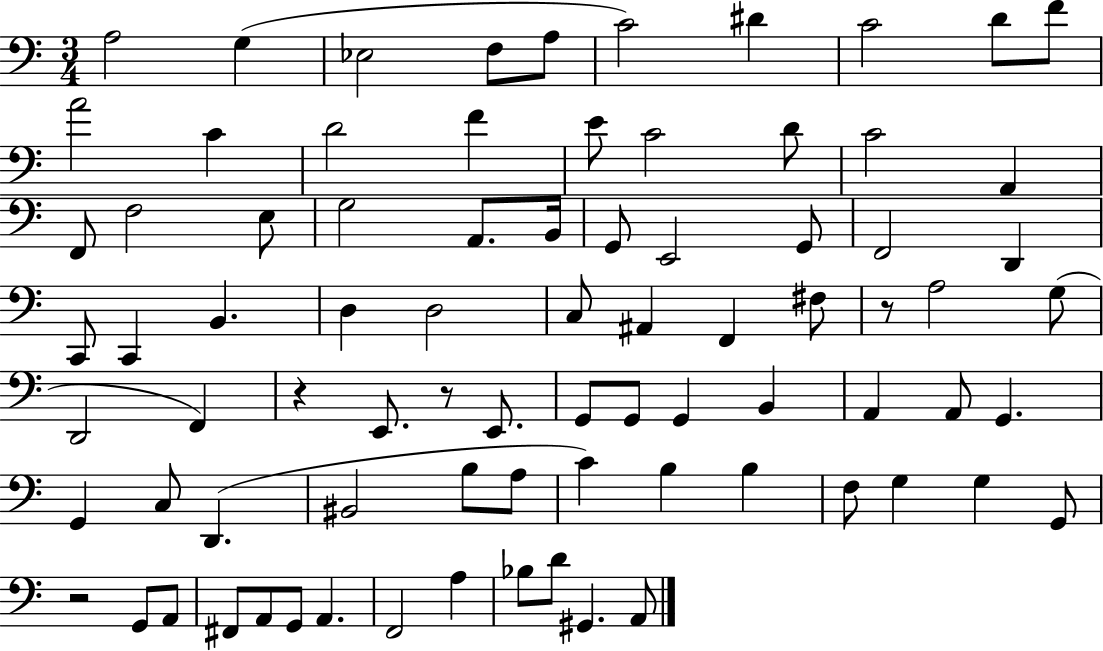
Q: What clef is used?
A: bass